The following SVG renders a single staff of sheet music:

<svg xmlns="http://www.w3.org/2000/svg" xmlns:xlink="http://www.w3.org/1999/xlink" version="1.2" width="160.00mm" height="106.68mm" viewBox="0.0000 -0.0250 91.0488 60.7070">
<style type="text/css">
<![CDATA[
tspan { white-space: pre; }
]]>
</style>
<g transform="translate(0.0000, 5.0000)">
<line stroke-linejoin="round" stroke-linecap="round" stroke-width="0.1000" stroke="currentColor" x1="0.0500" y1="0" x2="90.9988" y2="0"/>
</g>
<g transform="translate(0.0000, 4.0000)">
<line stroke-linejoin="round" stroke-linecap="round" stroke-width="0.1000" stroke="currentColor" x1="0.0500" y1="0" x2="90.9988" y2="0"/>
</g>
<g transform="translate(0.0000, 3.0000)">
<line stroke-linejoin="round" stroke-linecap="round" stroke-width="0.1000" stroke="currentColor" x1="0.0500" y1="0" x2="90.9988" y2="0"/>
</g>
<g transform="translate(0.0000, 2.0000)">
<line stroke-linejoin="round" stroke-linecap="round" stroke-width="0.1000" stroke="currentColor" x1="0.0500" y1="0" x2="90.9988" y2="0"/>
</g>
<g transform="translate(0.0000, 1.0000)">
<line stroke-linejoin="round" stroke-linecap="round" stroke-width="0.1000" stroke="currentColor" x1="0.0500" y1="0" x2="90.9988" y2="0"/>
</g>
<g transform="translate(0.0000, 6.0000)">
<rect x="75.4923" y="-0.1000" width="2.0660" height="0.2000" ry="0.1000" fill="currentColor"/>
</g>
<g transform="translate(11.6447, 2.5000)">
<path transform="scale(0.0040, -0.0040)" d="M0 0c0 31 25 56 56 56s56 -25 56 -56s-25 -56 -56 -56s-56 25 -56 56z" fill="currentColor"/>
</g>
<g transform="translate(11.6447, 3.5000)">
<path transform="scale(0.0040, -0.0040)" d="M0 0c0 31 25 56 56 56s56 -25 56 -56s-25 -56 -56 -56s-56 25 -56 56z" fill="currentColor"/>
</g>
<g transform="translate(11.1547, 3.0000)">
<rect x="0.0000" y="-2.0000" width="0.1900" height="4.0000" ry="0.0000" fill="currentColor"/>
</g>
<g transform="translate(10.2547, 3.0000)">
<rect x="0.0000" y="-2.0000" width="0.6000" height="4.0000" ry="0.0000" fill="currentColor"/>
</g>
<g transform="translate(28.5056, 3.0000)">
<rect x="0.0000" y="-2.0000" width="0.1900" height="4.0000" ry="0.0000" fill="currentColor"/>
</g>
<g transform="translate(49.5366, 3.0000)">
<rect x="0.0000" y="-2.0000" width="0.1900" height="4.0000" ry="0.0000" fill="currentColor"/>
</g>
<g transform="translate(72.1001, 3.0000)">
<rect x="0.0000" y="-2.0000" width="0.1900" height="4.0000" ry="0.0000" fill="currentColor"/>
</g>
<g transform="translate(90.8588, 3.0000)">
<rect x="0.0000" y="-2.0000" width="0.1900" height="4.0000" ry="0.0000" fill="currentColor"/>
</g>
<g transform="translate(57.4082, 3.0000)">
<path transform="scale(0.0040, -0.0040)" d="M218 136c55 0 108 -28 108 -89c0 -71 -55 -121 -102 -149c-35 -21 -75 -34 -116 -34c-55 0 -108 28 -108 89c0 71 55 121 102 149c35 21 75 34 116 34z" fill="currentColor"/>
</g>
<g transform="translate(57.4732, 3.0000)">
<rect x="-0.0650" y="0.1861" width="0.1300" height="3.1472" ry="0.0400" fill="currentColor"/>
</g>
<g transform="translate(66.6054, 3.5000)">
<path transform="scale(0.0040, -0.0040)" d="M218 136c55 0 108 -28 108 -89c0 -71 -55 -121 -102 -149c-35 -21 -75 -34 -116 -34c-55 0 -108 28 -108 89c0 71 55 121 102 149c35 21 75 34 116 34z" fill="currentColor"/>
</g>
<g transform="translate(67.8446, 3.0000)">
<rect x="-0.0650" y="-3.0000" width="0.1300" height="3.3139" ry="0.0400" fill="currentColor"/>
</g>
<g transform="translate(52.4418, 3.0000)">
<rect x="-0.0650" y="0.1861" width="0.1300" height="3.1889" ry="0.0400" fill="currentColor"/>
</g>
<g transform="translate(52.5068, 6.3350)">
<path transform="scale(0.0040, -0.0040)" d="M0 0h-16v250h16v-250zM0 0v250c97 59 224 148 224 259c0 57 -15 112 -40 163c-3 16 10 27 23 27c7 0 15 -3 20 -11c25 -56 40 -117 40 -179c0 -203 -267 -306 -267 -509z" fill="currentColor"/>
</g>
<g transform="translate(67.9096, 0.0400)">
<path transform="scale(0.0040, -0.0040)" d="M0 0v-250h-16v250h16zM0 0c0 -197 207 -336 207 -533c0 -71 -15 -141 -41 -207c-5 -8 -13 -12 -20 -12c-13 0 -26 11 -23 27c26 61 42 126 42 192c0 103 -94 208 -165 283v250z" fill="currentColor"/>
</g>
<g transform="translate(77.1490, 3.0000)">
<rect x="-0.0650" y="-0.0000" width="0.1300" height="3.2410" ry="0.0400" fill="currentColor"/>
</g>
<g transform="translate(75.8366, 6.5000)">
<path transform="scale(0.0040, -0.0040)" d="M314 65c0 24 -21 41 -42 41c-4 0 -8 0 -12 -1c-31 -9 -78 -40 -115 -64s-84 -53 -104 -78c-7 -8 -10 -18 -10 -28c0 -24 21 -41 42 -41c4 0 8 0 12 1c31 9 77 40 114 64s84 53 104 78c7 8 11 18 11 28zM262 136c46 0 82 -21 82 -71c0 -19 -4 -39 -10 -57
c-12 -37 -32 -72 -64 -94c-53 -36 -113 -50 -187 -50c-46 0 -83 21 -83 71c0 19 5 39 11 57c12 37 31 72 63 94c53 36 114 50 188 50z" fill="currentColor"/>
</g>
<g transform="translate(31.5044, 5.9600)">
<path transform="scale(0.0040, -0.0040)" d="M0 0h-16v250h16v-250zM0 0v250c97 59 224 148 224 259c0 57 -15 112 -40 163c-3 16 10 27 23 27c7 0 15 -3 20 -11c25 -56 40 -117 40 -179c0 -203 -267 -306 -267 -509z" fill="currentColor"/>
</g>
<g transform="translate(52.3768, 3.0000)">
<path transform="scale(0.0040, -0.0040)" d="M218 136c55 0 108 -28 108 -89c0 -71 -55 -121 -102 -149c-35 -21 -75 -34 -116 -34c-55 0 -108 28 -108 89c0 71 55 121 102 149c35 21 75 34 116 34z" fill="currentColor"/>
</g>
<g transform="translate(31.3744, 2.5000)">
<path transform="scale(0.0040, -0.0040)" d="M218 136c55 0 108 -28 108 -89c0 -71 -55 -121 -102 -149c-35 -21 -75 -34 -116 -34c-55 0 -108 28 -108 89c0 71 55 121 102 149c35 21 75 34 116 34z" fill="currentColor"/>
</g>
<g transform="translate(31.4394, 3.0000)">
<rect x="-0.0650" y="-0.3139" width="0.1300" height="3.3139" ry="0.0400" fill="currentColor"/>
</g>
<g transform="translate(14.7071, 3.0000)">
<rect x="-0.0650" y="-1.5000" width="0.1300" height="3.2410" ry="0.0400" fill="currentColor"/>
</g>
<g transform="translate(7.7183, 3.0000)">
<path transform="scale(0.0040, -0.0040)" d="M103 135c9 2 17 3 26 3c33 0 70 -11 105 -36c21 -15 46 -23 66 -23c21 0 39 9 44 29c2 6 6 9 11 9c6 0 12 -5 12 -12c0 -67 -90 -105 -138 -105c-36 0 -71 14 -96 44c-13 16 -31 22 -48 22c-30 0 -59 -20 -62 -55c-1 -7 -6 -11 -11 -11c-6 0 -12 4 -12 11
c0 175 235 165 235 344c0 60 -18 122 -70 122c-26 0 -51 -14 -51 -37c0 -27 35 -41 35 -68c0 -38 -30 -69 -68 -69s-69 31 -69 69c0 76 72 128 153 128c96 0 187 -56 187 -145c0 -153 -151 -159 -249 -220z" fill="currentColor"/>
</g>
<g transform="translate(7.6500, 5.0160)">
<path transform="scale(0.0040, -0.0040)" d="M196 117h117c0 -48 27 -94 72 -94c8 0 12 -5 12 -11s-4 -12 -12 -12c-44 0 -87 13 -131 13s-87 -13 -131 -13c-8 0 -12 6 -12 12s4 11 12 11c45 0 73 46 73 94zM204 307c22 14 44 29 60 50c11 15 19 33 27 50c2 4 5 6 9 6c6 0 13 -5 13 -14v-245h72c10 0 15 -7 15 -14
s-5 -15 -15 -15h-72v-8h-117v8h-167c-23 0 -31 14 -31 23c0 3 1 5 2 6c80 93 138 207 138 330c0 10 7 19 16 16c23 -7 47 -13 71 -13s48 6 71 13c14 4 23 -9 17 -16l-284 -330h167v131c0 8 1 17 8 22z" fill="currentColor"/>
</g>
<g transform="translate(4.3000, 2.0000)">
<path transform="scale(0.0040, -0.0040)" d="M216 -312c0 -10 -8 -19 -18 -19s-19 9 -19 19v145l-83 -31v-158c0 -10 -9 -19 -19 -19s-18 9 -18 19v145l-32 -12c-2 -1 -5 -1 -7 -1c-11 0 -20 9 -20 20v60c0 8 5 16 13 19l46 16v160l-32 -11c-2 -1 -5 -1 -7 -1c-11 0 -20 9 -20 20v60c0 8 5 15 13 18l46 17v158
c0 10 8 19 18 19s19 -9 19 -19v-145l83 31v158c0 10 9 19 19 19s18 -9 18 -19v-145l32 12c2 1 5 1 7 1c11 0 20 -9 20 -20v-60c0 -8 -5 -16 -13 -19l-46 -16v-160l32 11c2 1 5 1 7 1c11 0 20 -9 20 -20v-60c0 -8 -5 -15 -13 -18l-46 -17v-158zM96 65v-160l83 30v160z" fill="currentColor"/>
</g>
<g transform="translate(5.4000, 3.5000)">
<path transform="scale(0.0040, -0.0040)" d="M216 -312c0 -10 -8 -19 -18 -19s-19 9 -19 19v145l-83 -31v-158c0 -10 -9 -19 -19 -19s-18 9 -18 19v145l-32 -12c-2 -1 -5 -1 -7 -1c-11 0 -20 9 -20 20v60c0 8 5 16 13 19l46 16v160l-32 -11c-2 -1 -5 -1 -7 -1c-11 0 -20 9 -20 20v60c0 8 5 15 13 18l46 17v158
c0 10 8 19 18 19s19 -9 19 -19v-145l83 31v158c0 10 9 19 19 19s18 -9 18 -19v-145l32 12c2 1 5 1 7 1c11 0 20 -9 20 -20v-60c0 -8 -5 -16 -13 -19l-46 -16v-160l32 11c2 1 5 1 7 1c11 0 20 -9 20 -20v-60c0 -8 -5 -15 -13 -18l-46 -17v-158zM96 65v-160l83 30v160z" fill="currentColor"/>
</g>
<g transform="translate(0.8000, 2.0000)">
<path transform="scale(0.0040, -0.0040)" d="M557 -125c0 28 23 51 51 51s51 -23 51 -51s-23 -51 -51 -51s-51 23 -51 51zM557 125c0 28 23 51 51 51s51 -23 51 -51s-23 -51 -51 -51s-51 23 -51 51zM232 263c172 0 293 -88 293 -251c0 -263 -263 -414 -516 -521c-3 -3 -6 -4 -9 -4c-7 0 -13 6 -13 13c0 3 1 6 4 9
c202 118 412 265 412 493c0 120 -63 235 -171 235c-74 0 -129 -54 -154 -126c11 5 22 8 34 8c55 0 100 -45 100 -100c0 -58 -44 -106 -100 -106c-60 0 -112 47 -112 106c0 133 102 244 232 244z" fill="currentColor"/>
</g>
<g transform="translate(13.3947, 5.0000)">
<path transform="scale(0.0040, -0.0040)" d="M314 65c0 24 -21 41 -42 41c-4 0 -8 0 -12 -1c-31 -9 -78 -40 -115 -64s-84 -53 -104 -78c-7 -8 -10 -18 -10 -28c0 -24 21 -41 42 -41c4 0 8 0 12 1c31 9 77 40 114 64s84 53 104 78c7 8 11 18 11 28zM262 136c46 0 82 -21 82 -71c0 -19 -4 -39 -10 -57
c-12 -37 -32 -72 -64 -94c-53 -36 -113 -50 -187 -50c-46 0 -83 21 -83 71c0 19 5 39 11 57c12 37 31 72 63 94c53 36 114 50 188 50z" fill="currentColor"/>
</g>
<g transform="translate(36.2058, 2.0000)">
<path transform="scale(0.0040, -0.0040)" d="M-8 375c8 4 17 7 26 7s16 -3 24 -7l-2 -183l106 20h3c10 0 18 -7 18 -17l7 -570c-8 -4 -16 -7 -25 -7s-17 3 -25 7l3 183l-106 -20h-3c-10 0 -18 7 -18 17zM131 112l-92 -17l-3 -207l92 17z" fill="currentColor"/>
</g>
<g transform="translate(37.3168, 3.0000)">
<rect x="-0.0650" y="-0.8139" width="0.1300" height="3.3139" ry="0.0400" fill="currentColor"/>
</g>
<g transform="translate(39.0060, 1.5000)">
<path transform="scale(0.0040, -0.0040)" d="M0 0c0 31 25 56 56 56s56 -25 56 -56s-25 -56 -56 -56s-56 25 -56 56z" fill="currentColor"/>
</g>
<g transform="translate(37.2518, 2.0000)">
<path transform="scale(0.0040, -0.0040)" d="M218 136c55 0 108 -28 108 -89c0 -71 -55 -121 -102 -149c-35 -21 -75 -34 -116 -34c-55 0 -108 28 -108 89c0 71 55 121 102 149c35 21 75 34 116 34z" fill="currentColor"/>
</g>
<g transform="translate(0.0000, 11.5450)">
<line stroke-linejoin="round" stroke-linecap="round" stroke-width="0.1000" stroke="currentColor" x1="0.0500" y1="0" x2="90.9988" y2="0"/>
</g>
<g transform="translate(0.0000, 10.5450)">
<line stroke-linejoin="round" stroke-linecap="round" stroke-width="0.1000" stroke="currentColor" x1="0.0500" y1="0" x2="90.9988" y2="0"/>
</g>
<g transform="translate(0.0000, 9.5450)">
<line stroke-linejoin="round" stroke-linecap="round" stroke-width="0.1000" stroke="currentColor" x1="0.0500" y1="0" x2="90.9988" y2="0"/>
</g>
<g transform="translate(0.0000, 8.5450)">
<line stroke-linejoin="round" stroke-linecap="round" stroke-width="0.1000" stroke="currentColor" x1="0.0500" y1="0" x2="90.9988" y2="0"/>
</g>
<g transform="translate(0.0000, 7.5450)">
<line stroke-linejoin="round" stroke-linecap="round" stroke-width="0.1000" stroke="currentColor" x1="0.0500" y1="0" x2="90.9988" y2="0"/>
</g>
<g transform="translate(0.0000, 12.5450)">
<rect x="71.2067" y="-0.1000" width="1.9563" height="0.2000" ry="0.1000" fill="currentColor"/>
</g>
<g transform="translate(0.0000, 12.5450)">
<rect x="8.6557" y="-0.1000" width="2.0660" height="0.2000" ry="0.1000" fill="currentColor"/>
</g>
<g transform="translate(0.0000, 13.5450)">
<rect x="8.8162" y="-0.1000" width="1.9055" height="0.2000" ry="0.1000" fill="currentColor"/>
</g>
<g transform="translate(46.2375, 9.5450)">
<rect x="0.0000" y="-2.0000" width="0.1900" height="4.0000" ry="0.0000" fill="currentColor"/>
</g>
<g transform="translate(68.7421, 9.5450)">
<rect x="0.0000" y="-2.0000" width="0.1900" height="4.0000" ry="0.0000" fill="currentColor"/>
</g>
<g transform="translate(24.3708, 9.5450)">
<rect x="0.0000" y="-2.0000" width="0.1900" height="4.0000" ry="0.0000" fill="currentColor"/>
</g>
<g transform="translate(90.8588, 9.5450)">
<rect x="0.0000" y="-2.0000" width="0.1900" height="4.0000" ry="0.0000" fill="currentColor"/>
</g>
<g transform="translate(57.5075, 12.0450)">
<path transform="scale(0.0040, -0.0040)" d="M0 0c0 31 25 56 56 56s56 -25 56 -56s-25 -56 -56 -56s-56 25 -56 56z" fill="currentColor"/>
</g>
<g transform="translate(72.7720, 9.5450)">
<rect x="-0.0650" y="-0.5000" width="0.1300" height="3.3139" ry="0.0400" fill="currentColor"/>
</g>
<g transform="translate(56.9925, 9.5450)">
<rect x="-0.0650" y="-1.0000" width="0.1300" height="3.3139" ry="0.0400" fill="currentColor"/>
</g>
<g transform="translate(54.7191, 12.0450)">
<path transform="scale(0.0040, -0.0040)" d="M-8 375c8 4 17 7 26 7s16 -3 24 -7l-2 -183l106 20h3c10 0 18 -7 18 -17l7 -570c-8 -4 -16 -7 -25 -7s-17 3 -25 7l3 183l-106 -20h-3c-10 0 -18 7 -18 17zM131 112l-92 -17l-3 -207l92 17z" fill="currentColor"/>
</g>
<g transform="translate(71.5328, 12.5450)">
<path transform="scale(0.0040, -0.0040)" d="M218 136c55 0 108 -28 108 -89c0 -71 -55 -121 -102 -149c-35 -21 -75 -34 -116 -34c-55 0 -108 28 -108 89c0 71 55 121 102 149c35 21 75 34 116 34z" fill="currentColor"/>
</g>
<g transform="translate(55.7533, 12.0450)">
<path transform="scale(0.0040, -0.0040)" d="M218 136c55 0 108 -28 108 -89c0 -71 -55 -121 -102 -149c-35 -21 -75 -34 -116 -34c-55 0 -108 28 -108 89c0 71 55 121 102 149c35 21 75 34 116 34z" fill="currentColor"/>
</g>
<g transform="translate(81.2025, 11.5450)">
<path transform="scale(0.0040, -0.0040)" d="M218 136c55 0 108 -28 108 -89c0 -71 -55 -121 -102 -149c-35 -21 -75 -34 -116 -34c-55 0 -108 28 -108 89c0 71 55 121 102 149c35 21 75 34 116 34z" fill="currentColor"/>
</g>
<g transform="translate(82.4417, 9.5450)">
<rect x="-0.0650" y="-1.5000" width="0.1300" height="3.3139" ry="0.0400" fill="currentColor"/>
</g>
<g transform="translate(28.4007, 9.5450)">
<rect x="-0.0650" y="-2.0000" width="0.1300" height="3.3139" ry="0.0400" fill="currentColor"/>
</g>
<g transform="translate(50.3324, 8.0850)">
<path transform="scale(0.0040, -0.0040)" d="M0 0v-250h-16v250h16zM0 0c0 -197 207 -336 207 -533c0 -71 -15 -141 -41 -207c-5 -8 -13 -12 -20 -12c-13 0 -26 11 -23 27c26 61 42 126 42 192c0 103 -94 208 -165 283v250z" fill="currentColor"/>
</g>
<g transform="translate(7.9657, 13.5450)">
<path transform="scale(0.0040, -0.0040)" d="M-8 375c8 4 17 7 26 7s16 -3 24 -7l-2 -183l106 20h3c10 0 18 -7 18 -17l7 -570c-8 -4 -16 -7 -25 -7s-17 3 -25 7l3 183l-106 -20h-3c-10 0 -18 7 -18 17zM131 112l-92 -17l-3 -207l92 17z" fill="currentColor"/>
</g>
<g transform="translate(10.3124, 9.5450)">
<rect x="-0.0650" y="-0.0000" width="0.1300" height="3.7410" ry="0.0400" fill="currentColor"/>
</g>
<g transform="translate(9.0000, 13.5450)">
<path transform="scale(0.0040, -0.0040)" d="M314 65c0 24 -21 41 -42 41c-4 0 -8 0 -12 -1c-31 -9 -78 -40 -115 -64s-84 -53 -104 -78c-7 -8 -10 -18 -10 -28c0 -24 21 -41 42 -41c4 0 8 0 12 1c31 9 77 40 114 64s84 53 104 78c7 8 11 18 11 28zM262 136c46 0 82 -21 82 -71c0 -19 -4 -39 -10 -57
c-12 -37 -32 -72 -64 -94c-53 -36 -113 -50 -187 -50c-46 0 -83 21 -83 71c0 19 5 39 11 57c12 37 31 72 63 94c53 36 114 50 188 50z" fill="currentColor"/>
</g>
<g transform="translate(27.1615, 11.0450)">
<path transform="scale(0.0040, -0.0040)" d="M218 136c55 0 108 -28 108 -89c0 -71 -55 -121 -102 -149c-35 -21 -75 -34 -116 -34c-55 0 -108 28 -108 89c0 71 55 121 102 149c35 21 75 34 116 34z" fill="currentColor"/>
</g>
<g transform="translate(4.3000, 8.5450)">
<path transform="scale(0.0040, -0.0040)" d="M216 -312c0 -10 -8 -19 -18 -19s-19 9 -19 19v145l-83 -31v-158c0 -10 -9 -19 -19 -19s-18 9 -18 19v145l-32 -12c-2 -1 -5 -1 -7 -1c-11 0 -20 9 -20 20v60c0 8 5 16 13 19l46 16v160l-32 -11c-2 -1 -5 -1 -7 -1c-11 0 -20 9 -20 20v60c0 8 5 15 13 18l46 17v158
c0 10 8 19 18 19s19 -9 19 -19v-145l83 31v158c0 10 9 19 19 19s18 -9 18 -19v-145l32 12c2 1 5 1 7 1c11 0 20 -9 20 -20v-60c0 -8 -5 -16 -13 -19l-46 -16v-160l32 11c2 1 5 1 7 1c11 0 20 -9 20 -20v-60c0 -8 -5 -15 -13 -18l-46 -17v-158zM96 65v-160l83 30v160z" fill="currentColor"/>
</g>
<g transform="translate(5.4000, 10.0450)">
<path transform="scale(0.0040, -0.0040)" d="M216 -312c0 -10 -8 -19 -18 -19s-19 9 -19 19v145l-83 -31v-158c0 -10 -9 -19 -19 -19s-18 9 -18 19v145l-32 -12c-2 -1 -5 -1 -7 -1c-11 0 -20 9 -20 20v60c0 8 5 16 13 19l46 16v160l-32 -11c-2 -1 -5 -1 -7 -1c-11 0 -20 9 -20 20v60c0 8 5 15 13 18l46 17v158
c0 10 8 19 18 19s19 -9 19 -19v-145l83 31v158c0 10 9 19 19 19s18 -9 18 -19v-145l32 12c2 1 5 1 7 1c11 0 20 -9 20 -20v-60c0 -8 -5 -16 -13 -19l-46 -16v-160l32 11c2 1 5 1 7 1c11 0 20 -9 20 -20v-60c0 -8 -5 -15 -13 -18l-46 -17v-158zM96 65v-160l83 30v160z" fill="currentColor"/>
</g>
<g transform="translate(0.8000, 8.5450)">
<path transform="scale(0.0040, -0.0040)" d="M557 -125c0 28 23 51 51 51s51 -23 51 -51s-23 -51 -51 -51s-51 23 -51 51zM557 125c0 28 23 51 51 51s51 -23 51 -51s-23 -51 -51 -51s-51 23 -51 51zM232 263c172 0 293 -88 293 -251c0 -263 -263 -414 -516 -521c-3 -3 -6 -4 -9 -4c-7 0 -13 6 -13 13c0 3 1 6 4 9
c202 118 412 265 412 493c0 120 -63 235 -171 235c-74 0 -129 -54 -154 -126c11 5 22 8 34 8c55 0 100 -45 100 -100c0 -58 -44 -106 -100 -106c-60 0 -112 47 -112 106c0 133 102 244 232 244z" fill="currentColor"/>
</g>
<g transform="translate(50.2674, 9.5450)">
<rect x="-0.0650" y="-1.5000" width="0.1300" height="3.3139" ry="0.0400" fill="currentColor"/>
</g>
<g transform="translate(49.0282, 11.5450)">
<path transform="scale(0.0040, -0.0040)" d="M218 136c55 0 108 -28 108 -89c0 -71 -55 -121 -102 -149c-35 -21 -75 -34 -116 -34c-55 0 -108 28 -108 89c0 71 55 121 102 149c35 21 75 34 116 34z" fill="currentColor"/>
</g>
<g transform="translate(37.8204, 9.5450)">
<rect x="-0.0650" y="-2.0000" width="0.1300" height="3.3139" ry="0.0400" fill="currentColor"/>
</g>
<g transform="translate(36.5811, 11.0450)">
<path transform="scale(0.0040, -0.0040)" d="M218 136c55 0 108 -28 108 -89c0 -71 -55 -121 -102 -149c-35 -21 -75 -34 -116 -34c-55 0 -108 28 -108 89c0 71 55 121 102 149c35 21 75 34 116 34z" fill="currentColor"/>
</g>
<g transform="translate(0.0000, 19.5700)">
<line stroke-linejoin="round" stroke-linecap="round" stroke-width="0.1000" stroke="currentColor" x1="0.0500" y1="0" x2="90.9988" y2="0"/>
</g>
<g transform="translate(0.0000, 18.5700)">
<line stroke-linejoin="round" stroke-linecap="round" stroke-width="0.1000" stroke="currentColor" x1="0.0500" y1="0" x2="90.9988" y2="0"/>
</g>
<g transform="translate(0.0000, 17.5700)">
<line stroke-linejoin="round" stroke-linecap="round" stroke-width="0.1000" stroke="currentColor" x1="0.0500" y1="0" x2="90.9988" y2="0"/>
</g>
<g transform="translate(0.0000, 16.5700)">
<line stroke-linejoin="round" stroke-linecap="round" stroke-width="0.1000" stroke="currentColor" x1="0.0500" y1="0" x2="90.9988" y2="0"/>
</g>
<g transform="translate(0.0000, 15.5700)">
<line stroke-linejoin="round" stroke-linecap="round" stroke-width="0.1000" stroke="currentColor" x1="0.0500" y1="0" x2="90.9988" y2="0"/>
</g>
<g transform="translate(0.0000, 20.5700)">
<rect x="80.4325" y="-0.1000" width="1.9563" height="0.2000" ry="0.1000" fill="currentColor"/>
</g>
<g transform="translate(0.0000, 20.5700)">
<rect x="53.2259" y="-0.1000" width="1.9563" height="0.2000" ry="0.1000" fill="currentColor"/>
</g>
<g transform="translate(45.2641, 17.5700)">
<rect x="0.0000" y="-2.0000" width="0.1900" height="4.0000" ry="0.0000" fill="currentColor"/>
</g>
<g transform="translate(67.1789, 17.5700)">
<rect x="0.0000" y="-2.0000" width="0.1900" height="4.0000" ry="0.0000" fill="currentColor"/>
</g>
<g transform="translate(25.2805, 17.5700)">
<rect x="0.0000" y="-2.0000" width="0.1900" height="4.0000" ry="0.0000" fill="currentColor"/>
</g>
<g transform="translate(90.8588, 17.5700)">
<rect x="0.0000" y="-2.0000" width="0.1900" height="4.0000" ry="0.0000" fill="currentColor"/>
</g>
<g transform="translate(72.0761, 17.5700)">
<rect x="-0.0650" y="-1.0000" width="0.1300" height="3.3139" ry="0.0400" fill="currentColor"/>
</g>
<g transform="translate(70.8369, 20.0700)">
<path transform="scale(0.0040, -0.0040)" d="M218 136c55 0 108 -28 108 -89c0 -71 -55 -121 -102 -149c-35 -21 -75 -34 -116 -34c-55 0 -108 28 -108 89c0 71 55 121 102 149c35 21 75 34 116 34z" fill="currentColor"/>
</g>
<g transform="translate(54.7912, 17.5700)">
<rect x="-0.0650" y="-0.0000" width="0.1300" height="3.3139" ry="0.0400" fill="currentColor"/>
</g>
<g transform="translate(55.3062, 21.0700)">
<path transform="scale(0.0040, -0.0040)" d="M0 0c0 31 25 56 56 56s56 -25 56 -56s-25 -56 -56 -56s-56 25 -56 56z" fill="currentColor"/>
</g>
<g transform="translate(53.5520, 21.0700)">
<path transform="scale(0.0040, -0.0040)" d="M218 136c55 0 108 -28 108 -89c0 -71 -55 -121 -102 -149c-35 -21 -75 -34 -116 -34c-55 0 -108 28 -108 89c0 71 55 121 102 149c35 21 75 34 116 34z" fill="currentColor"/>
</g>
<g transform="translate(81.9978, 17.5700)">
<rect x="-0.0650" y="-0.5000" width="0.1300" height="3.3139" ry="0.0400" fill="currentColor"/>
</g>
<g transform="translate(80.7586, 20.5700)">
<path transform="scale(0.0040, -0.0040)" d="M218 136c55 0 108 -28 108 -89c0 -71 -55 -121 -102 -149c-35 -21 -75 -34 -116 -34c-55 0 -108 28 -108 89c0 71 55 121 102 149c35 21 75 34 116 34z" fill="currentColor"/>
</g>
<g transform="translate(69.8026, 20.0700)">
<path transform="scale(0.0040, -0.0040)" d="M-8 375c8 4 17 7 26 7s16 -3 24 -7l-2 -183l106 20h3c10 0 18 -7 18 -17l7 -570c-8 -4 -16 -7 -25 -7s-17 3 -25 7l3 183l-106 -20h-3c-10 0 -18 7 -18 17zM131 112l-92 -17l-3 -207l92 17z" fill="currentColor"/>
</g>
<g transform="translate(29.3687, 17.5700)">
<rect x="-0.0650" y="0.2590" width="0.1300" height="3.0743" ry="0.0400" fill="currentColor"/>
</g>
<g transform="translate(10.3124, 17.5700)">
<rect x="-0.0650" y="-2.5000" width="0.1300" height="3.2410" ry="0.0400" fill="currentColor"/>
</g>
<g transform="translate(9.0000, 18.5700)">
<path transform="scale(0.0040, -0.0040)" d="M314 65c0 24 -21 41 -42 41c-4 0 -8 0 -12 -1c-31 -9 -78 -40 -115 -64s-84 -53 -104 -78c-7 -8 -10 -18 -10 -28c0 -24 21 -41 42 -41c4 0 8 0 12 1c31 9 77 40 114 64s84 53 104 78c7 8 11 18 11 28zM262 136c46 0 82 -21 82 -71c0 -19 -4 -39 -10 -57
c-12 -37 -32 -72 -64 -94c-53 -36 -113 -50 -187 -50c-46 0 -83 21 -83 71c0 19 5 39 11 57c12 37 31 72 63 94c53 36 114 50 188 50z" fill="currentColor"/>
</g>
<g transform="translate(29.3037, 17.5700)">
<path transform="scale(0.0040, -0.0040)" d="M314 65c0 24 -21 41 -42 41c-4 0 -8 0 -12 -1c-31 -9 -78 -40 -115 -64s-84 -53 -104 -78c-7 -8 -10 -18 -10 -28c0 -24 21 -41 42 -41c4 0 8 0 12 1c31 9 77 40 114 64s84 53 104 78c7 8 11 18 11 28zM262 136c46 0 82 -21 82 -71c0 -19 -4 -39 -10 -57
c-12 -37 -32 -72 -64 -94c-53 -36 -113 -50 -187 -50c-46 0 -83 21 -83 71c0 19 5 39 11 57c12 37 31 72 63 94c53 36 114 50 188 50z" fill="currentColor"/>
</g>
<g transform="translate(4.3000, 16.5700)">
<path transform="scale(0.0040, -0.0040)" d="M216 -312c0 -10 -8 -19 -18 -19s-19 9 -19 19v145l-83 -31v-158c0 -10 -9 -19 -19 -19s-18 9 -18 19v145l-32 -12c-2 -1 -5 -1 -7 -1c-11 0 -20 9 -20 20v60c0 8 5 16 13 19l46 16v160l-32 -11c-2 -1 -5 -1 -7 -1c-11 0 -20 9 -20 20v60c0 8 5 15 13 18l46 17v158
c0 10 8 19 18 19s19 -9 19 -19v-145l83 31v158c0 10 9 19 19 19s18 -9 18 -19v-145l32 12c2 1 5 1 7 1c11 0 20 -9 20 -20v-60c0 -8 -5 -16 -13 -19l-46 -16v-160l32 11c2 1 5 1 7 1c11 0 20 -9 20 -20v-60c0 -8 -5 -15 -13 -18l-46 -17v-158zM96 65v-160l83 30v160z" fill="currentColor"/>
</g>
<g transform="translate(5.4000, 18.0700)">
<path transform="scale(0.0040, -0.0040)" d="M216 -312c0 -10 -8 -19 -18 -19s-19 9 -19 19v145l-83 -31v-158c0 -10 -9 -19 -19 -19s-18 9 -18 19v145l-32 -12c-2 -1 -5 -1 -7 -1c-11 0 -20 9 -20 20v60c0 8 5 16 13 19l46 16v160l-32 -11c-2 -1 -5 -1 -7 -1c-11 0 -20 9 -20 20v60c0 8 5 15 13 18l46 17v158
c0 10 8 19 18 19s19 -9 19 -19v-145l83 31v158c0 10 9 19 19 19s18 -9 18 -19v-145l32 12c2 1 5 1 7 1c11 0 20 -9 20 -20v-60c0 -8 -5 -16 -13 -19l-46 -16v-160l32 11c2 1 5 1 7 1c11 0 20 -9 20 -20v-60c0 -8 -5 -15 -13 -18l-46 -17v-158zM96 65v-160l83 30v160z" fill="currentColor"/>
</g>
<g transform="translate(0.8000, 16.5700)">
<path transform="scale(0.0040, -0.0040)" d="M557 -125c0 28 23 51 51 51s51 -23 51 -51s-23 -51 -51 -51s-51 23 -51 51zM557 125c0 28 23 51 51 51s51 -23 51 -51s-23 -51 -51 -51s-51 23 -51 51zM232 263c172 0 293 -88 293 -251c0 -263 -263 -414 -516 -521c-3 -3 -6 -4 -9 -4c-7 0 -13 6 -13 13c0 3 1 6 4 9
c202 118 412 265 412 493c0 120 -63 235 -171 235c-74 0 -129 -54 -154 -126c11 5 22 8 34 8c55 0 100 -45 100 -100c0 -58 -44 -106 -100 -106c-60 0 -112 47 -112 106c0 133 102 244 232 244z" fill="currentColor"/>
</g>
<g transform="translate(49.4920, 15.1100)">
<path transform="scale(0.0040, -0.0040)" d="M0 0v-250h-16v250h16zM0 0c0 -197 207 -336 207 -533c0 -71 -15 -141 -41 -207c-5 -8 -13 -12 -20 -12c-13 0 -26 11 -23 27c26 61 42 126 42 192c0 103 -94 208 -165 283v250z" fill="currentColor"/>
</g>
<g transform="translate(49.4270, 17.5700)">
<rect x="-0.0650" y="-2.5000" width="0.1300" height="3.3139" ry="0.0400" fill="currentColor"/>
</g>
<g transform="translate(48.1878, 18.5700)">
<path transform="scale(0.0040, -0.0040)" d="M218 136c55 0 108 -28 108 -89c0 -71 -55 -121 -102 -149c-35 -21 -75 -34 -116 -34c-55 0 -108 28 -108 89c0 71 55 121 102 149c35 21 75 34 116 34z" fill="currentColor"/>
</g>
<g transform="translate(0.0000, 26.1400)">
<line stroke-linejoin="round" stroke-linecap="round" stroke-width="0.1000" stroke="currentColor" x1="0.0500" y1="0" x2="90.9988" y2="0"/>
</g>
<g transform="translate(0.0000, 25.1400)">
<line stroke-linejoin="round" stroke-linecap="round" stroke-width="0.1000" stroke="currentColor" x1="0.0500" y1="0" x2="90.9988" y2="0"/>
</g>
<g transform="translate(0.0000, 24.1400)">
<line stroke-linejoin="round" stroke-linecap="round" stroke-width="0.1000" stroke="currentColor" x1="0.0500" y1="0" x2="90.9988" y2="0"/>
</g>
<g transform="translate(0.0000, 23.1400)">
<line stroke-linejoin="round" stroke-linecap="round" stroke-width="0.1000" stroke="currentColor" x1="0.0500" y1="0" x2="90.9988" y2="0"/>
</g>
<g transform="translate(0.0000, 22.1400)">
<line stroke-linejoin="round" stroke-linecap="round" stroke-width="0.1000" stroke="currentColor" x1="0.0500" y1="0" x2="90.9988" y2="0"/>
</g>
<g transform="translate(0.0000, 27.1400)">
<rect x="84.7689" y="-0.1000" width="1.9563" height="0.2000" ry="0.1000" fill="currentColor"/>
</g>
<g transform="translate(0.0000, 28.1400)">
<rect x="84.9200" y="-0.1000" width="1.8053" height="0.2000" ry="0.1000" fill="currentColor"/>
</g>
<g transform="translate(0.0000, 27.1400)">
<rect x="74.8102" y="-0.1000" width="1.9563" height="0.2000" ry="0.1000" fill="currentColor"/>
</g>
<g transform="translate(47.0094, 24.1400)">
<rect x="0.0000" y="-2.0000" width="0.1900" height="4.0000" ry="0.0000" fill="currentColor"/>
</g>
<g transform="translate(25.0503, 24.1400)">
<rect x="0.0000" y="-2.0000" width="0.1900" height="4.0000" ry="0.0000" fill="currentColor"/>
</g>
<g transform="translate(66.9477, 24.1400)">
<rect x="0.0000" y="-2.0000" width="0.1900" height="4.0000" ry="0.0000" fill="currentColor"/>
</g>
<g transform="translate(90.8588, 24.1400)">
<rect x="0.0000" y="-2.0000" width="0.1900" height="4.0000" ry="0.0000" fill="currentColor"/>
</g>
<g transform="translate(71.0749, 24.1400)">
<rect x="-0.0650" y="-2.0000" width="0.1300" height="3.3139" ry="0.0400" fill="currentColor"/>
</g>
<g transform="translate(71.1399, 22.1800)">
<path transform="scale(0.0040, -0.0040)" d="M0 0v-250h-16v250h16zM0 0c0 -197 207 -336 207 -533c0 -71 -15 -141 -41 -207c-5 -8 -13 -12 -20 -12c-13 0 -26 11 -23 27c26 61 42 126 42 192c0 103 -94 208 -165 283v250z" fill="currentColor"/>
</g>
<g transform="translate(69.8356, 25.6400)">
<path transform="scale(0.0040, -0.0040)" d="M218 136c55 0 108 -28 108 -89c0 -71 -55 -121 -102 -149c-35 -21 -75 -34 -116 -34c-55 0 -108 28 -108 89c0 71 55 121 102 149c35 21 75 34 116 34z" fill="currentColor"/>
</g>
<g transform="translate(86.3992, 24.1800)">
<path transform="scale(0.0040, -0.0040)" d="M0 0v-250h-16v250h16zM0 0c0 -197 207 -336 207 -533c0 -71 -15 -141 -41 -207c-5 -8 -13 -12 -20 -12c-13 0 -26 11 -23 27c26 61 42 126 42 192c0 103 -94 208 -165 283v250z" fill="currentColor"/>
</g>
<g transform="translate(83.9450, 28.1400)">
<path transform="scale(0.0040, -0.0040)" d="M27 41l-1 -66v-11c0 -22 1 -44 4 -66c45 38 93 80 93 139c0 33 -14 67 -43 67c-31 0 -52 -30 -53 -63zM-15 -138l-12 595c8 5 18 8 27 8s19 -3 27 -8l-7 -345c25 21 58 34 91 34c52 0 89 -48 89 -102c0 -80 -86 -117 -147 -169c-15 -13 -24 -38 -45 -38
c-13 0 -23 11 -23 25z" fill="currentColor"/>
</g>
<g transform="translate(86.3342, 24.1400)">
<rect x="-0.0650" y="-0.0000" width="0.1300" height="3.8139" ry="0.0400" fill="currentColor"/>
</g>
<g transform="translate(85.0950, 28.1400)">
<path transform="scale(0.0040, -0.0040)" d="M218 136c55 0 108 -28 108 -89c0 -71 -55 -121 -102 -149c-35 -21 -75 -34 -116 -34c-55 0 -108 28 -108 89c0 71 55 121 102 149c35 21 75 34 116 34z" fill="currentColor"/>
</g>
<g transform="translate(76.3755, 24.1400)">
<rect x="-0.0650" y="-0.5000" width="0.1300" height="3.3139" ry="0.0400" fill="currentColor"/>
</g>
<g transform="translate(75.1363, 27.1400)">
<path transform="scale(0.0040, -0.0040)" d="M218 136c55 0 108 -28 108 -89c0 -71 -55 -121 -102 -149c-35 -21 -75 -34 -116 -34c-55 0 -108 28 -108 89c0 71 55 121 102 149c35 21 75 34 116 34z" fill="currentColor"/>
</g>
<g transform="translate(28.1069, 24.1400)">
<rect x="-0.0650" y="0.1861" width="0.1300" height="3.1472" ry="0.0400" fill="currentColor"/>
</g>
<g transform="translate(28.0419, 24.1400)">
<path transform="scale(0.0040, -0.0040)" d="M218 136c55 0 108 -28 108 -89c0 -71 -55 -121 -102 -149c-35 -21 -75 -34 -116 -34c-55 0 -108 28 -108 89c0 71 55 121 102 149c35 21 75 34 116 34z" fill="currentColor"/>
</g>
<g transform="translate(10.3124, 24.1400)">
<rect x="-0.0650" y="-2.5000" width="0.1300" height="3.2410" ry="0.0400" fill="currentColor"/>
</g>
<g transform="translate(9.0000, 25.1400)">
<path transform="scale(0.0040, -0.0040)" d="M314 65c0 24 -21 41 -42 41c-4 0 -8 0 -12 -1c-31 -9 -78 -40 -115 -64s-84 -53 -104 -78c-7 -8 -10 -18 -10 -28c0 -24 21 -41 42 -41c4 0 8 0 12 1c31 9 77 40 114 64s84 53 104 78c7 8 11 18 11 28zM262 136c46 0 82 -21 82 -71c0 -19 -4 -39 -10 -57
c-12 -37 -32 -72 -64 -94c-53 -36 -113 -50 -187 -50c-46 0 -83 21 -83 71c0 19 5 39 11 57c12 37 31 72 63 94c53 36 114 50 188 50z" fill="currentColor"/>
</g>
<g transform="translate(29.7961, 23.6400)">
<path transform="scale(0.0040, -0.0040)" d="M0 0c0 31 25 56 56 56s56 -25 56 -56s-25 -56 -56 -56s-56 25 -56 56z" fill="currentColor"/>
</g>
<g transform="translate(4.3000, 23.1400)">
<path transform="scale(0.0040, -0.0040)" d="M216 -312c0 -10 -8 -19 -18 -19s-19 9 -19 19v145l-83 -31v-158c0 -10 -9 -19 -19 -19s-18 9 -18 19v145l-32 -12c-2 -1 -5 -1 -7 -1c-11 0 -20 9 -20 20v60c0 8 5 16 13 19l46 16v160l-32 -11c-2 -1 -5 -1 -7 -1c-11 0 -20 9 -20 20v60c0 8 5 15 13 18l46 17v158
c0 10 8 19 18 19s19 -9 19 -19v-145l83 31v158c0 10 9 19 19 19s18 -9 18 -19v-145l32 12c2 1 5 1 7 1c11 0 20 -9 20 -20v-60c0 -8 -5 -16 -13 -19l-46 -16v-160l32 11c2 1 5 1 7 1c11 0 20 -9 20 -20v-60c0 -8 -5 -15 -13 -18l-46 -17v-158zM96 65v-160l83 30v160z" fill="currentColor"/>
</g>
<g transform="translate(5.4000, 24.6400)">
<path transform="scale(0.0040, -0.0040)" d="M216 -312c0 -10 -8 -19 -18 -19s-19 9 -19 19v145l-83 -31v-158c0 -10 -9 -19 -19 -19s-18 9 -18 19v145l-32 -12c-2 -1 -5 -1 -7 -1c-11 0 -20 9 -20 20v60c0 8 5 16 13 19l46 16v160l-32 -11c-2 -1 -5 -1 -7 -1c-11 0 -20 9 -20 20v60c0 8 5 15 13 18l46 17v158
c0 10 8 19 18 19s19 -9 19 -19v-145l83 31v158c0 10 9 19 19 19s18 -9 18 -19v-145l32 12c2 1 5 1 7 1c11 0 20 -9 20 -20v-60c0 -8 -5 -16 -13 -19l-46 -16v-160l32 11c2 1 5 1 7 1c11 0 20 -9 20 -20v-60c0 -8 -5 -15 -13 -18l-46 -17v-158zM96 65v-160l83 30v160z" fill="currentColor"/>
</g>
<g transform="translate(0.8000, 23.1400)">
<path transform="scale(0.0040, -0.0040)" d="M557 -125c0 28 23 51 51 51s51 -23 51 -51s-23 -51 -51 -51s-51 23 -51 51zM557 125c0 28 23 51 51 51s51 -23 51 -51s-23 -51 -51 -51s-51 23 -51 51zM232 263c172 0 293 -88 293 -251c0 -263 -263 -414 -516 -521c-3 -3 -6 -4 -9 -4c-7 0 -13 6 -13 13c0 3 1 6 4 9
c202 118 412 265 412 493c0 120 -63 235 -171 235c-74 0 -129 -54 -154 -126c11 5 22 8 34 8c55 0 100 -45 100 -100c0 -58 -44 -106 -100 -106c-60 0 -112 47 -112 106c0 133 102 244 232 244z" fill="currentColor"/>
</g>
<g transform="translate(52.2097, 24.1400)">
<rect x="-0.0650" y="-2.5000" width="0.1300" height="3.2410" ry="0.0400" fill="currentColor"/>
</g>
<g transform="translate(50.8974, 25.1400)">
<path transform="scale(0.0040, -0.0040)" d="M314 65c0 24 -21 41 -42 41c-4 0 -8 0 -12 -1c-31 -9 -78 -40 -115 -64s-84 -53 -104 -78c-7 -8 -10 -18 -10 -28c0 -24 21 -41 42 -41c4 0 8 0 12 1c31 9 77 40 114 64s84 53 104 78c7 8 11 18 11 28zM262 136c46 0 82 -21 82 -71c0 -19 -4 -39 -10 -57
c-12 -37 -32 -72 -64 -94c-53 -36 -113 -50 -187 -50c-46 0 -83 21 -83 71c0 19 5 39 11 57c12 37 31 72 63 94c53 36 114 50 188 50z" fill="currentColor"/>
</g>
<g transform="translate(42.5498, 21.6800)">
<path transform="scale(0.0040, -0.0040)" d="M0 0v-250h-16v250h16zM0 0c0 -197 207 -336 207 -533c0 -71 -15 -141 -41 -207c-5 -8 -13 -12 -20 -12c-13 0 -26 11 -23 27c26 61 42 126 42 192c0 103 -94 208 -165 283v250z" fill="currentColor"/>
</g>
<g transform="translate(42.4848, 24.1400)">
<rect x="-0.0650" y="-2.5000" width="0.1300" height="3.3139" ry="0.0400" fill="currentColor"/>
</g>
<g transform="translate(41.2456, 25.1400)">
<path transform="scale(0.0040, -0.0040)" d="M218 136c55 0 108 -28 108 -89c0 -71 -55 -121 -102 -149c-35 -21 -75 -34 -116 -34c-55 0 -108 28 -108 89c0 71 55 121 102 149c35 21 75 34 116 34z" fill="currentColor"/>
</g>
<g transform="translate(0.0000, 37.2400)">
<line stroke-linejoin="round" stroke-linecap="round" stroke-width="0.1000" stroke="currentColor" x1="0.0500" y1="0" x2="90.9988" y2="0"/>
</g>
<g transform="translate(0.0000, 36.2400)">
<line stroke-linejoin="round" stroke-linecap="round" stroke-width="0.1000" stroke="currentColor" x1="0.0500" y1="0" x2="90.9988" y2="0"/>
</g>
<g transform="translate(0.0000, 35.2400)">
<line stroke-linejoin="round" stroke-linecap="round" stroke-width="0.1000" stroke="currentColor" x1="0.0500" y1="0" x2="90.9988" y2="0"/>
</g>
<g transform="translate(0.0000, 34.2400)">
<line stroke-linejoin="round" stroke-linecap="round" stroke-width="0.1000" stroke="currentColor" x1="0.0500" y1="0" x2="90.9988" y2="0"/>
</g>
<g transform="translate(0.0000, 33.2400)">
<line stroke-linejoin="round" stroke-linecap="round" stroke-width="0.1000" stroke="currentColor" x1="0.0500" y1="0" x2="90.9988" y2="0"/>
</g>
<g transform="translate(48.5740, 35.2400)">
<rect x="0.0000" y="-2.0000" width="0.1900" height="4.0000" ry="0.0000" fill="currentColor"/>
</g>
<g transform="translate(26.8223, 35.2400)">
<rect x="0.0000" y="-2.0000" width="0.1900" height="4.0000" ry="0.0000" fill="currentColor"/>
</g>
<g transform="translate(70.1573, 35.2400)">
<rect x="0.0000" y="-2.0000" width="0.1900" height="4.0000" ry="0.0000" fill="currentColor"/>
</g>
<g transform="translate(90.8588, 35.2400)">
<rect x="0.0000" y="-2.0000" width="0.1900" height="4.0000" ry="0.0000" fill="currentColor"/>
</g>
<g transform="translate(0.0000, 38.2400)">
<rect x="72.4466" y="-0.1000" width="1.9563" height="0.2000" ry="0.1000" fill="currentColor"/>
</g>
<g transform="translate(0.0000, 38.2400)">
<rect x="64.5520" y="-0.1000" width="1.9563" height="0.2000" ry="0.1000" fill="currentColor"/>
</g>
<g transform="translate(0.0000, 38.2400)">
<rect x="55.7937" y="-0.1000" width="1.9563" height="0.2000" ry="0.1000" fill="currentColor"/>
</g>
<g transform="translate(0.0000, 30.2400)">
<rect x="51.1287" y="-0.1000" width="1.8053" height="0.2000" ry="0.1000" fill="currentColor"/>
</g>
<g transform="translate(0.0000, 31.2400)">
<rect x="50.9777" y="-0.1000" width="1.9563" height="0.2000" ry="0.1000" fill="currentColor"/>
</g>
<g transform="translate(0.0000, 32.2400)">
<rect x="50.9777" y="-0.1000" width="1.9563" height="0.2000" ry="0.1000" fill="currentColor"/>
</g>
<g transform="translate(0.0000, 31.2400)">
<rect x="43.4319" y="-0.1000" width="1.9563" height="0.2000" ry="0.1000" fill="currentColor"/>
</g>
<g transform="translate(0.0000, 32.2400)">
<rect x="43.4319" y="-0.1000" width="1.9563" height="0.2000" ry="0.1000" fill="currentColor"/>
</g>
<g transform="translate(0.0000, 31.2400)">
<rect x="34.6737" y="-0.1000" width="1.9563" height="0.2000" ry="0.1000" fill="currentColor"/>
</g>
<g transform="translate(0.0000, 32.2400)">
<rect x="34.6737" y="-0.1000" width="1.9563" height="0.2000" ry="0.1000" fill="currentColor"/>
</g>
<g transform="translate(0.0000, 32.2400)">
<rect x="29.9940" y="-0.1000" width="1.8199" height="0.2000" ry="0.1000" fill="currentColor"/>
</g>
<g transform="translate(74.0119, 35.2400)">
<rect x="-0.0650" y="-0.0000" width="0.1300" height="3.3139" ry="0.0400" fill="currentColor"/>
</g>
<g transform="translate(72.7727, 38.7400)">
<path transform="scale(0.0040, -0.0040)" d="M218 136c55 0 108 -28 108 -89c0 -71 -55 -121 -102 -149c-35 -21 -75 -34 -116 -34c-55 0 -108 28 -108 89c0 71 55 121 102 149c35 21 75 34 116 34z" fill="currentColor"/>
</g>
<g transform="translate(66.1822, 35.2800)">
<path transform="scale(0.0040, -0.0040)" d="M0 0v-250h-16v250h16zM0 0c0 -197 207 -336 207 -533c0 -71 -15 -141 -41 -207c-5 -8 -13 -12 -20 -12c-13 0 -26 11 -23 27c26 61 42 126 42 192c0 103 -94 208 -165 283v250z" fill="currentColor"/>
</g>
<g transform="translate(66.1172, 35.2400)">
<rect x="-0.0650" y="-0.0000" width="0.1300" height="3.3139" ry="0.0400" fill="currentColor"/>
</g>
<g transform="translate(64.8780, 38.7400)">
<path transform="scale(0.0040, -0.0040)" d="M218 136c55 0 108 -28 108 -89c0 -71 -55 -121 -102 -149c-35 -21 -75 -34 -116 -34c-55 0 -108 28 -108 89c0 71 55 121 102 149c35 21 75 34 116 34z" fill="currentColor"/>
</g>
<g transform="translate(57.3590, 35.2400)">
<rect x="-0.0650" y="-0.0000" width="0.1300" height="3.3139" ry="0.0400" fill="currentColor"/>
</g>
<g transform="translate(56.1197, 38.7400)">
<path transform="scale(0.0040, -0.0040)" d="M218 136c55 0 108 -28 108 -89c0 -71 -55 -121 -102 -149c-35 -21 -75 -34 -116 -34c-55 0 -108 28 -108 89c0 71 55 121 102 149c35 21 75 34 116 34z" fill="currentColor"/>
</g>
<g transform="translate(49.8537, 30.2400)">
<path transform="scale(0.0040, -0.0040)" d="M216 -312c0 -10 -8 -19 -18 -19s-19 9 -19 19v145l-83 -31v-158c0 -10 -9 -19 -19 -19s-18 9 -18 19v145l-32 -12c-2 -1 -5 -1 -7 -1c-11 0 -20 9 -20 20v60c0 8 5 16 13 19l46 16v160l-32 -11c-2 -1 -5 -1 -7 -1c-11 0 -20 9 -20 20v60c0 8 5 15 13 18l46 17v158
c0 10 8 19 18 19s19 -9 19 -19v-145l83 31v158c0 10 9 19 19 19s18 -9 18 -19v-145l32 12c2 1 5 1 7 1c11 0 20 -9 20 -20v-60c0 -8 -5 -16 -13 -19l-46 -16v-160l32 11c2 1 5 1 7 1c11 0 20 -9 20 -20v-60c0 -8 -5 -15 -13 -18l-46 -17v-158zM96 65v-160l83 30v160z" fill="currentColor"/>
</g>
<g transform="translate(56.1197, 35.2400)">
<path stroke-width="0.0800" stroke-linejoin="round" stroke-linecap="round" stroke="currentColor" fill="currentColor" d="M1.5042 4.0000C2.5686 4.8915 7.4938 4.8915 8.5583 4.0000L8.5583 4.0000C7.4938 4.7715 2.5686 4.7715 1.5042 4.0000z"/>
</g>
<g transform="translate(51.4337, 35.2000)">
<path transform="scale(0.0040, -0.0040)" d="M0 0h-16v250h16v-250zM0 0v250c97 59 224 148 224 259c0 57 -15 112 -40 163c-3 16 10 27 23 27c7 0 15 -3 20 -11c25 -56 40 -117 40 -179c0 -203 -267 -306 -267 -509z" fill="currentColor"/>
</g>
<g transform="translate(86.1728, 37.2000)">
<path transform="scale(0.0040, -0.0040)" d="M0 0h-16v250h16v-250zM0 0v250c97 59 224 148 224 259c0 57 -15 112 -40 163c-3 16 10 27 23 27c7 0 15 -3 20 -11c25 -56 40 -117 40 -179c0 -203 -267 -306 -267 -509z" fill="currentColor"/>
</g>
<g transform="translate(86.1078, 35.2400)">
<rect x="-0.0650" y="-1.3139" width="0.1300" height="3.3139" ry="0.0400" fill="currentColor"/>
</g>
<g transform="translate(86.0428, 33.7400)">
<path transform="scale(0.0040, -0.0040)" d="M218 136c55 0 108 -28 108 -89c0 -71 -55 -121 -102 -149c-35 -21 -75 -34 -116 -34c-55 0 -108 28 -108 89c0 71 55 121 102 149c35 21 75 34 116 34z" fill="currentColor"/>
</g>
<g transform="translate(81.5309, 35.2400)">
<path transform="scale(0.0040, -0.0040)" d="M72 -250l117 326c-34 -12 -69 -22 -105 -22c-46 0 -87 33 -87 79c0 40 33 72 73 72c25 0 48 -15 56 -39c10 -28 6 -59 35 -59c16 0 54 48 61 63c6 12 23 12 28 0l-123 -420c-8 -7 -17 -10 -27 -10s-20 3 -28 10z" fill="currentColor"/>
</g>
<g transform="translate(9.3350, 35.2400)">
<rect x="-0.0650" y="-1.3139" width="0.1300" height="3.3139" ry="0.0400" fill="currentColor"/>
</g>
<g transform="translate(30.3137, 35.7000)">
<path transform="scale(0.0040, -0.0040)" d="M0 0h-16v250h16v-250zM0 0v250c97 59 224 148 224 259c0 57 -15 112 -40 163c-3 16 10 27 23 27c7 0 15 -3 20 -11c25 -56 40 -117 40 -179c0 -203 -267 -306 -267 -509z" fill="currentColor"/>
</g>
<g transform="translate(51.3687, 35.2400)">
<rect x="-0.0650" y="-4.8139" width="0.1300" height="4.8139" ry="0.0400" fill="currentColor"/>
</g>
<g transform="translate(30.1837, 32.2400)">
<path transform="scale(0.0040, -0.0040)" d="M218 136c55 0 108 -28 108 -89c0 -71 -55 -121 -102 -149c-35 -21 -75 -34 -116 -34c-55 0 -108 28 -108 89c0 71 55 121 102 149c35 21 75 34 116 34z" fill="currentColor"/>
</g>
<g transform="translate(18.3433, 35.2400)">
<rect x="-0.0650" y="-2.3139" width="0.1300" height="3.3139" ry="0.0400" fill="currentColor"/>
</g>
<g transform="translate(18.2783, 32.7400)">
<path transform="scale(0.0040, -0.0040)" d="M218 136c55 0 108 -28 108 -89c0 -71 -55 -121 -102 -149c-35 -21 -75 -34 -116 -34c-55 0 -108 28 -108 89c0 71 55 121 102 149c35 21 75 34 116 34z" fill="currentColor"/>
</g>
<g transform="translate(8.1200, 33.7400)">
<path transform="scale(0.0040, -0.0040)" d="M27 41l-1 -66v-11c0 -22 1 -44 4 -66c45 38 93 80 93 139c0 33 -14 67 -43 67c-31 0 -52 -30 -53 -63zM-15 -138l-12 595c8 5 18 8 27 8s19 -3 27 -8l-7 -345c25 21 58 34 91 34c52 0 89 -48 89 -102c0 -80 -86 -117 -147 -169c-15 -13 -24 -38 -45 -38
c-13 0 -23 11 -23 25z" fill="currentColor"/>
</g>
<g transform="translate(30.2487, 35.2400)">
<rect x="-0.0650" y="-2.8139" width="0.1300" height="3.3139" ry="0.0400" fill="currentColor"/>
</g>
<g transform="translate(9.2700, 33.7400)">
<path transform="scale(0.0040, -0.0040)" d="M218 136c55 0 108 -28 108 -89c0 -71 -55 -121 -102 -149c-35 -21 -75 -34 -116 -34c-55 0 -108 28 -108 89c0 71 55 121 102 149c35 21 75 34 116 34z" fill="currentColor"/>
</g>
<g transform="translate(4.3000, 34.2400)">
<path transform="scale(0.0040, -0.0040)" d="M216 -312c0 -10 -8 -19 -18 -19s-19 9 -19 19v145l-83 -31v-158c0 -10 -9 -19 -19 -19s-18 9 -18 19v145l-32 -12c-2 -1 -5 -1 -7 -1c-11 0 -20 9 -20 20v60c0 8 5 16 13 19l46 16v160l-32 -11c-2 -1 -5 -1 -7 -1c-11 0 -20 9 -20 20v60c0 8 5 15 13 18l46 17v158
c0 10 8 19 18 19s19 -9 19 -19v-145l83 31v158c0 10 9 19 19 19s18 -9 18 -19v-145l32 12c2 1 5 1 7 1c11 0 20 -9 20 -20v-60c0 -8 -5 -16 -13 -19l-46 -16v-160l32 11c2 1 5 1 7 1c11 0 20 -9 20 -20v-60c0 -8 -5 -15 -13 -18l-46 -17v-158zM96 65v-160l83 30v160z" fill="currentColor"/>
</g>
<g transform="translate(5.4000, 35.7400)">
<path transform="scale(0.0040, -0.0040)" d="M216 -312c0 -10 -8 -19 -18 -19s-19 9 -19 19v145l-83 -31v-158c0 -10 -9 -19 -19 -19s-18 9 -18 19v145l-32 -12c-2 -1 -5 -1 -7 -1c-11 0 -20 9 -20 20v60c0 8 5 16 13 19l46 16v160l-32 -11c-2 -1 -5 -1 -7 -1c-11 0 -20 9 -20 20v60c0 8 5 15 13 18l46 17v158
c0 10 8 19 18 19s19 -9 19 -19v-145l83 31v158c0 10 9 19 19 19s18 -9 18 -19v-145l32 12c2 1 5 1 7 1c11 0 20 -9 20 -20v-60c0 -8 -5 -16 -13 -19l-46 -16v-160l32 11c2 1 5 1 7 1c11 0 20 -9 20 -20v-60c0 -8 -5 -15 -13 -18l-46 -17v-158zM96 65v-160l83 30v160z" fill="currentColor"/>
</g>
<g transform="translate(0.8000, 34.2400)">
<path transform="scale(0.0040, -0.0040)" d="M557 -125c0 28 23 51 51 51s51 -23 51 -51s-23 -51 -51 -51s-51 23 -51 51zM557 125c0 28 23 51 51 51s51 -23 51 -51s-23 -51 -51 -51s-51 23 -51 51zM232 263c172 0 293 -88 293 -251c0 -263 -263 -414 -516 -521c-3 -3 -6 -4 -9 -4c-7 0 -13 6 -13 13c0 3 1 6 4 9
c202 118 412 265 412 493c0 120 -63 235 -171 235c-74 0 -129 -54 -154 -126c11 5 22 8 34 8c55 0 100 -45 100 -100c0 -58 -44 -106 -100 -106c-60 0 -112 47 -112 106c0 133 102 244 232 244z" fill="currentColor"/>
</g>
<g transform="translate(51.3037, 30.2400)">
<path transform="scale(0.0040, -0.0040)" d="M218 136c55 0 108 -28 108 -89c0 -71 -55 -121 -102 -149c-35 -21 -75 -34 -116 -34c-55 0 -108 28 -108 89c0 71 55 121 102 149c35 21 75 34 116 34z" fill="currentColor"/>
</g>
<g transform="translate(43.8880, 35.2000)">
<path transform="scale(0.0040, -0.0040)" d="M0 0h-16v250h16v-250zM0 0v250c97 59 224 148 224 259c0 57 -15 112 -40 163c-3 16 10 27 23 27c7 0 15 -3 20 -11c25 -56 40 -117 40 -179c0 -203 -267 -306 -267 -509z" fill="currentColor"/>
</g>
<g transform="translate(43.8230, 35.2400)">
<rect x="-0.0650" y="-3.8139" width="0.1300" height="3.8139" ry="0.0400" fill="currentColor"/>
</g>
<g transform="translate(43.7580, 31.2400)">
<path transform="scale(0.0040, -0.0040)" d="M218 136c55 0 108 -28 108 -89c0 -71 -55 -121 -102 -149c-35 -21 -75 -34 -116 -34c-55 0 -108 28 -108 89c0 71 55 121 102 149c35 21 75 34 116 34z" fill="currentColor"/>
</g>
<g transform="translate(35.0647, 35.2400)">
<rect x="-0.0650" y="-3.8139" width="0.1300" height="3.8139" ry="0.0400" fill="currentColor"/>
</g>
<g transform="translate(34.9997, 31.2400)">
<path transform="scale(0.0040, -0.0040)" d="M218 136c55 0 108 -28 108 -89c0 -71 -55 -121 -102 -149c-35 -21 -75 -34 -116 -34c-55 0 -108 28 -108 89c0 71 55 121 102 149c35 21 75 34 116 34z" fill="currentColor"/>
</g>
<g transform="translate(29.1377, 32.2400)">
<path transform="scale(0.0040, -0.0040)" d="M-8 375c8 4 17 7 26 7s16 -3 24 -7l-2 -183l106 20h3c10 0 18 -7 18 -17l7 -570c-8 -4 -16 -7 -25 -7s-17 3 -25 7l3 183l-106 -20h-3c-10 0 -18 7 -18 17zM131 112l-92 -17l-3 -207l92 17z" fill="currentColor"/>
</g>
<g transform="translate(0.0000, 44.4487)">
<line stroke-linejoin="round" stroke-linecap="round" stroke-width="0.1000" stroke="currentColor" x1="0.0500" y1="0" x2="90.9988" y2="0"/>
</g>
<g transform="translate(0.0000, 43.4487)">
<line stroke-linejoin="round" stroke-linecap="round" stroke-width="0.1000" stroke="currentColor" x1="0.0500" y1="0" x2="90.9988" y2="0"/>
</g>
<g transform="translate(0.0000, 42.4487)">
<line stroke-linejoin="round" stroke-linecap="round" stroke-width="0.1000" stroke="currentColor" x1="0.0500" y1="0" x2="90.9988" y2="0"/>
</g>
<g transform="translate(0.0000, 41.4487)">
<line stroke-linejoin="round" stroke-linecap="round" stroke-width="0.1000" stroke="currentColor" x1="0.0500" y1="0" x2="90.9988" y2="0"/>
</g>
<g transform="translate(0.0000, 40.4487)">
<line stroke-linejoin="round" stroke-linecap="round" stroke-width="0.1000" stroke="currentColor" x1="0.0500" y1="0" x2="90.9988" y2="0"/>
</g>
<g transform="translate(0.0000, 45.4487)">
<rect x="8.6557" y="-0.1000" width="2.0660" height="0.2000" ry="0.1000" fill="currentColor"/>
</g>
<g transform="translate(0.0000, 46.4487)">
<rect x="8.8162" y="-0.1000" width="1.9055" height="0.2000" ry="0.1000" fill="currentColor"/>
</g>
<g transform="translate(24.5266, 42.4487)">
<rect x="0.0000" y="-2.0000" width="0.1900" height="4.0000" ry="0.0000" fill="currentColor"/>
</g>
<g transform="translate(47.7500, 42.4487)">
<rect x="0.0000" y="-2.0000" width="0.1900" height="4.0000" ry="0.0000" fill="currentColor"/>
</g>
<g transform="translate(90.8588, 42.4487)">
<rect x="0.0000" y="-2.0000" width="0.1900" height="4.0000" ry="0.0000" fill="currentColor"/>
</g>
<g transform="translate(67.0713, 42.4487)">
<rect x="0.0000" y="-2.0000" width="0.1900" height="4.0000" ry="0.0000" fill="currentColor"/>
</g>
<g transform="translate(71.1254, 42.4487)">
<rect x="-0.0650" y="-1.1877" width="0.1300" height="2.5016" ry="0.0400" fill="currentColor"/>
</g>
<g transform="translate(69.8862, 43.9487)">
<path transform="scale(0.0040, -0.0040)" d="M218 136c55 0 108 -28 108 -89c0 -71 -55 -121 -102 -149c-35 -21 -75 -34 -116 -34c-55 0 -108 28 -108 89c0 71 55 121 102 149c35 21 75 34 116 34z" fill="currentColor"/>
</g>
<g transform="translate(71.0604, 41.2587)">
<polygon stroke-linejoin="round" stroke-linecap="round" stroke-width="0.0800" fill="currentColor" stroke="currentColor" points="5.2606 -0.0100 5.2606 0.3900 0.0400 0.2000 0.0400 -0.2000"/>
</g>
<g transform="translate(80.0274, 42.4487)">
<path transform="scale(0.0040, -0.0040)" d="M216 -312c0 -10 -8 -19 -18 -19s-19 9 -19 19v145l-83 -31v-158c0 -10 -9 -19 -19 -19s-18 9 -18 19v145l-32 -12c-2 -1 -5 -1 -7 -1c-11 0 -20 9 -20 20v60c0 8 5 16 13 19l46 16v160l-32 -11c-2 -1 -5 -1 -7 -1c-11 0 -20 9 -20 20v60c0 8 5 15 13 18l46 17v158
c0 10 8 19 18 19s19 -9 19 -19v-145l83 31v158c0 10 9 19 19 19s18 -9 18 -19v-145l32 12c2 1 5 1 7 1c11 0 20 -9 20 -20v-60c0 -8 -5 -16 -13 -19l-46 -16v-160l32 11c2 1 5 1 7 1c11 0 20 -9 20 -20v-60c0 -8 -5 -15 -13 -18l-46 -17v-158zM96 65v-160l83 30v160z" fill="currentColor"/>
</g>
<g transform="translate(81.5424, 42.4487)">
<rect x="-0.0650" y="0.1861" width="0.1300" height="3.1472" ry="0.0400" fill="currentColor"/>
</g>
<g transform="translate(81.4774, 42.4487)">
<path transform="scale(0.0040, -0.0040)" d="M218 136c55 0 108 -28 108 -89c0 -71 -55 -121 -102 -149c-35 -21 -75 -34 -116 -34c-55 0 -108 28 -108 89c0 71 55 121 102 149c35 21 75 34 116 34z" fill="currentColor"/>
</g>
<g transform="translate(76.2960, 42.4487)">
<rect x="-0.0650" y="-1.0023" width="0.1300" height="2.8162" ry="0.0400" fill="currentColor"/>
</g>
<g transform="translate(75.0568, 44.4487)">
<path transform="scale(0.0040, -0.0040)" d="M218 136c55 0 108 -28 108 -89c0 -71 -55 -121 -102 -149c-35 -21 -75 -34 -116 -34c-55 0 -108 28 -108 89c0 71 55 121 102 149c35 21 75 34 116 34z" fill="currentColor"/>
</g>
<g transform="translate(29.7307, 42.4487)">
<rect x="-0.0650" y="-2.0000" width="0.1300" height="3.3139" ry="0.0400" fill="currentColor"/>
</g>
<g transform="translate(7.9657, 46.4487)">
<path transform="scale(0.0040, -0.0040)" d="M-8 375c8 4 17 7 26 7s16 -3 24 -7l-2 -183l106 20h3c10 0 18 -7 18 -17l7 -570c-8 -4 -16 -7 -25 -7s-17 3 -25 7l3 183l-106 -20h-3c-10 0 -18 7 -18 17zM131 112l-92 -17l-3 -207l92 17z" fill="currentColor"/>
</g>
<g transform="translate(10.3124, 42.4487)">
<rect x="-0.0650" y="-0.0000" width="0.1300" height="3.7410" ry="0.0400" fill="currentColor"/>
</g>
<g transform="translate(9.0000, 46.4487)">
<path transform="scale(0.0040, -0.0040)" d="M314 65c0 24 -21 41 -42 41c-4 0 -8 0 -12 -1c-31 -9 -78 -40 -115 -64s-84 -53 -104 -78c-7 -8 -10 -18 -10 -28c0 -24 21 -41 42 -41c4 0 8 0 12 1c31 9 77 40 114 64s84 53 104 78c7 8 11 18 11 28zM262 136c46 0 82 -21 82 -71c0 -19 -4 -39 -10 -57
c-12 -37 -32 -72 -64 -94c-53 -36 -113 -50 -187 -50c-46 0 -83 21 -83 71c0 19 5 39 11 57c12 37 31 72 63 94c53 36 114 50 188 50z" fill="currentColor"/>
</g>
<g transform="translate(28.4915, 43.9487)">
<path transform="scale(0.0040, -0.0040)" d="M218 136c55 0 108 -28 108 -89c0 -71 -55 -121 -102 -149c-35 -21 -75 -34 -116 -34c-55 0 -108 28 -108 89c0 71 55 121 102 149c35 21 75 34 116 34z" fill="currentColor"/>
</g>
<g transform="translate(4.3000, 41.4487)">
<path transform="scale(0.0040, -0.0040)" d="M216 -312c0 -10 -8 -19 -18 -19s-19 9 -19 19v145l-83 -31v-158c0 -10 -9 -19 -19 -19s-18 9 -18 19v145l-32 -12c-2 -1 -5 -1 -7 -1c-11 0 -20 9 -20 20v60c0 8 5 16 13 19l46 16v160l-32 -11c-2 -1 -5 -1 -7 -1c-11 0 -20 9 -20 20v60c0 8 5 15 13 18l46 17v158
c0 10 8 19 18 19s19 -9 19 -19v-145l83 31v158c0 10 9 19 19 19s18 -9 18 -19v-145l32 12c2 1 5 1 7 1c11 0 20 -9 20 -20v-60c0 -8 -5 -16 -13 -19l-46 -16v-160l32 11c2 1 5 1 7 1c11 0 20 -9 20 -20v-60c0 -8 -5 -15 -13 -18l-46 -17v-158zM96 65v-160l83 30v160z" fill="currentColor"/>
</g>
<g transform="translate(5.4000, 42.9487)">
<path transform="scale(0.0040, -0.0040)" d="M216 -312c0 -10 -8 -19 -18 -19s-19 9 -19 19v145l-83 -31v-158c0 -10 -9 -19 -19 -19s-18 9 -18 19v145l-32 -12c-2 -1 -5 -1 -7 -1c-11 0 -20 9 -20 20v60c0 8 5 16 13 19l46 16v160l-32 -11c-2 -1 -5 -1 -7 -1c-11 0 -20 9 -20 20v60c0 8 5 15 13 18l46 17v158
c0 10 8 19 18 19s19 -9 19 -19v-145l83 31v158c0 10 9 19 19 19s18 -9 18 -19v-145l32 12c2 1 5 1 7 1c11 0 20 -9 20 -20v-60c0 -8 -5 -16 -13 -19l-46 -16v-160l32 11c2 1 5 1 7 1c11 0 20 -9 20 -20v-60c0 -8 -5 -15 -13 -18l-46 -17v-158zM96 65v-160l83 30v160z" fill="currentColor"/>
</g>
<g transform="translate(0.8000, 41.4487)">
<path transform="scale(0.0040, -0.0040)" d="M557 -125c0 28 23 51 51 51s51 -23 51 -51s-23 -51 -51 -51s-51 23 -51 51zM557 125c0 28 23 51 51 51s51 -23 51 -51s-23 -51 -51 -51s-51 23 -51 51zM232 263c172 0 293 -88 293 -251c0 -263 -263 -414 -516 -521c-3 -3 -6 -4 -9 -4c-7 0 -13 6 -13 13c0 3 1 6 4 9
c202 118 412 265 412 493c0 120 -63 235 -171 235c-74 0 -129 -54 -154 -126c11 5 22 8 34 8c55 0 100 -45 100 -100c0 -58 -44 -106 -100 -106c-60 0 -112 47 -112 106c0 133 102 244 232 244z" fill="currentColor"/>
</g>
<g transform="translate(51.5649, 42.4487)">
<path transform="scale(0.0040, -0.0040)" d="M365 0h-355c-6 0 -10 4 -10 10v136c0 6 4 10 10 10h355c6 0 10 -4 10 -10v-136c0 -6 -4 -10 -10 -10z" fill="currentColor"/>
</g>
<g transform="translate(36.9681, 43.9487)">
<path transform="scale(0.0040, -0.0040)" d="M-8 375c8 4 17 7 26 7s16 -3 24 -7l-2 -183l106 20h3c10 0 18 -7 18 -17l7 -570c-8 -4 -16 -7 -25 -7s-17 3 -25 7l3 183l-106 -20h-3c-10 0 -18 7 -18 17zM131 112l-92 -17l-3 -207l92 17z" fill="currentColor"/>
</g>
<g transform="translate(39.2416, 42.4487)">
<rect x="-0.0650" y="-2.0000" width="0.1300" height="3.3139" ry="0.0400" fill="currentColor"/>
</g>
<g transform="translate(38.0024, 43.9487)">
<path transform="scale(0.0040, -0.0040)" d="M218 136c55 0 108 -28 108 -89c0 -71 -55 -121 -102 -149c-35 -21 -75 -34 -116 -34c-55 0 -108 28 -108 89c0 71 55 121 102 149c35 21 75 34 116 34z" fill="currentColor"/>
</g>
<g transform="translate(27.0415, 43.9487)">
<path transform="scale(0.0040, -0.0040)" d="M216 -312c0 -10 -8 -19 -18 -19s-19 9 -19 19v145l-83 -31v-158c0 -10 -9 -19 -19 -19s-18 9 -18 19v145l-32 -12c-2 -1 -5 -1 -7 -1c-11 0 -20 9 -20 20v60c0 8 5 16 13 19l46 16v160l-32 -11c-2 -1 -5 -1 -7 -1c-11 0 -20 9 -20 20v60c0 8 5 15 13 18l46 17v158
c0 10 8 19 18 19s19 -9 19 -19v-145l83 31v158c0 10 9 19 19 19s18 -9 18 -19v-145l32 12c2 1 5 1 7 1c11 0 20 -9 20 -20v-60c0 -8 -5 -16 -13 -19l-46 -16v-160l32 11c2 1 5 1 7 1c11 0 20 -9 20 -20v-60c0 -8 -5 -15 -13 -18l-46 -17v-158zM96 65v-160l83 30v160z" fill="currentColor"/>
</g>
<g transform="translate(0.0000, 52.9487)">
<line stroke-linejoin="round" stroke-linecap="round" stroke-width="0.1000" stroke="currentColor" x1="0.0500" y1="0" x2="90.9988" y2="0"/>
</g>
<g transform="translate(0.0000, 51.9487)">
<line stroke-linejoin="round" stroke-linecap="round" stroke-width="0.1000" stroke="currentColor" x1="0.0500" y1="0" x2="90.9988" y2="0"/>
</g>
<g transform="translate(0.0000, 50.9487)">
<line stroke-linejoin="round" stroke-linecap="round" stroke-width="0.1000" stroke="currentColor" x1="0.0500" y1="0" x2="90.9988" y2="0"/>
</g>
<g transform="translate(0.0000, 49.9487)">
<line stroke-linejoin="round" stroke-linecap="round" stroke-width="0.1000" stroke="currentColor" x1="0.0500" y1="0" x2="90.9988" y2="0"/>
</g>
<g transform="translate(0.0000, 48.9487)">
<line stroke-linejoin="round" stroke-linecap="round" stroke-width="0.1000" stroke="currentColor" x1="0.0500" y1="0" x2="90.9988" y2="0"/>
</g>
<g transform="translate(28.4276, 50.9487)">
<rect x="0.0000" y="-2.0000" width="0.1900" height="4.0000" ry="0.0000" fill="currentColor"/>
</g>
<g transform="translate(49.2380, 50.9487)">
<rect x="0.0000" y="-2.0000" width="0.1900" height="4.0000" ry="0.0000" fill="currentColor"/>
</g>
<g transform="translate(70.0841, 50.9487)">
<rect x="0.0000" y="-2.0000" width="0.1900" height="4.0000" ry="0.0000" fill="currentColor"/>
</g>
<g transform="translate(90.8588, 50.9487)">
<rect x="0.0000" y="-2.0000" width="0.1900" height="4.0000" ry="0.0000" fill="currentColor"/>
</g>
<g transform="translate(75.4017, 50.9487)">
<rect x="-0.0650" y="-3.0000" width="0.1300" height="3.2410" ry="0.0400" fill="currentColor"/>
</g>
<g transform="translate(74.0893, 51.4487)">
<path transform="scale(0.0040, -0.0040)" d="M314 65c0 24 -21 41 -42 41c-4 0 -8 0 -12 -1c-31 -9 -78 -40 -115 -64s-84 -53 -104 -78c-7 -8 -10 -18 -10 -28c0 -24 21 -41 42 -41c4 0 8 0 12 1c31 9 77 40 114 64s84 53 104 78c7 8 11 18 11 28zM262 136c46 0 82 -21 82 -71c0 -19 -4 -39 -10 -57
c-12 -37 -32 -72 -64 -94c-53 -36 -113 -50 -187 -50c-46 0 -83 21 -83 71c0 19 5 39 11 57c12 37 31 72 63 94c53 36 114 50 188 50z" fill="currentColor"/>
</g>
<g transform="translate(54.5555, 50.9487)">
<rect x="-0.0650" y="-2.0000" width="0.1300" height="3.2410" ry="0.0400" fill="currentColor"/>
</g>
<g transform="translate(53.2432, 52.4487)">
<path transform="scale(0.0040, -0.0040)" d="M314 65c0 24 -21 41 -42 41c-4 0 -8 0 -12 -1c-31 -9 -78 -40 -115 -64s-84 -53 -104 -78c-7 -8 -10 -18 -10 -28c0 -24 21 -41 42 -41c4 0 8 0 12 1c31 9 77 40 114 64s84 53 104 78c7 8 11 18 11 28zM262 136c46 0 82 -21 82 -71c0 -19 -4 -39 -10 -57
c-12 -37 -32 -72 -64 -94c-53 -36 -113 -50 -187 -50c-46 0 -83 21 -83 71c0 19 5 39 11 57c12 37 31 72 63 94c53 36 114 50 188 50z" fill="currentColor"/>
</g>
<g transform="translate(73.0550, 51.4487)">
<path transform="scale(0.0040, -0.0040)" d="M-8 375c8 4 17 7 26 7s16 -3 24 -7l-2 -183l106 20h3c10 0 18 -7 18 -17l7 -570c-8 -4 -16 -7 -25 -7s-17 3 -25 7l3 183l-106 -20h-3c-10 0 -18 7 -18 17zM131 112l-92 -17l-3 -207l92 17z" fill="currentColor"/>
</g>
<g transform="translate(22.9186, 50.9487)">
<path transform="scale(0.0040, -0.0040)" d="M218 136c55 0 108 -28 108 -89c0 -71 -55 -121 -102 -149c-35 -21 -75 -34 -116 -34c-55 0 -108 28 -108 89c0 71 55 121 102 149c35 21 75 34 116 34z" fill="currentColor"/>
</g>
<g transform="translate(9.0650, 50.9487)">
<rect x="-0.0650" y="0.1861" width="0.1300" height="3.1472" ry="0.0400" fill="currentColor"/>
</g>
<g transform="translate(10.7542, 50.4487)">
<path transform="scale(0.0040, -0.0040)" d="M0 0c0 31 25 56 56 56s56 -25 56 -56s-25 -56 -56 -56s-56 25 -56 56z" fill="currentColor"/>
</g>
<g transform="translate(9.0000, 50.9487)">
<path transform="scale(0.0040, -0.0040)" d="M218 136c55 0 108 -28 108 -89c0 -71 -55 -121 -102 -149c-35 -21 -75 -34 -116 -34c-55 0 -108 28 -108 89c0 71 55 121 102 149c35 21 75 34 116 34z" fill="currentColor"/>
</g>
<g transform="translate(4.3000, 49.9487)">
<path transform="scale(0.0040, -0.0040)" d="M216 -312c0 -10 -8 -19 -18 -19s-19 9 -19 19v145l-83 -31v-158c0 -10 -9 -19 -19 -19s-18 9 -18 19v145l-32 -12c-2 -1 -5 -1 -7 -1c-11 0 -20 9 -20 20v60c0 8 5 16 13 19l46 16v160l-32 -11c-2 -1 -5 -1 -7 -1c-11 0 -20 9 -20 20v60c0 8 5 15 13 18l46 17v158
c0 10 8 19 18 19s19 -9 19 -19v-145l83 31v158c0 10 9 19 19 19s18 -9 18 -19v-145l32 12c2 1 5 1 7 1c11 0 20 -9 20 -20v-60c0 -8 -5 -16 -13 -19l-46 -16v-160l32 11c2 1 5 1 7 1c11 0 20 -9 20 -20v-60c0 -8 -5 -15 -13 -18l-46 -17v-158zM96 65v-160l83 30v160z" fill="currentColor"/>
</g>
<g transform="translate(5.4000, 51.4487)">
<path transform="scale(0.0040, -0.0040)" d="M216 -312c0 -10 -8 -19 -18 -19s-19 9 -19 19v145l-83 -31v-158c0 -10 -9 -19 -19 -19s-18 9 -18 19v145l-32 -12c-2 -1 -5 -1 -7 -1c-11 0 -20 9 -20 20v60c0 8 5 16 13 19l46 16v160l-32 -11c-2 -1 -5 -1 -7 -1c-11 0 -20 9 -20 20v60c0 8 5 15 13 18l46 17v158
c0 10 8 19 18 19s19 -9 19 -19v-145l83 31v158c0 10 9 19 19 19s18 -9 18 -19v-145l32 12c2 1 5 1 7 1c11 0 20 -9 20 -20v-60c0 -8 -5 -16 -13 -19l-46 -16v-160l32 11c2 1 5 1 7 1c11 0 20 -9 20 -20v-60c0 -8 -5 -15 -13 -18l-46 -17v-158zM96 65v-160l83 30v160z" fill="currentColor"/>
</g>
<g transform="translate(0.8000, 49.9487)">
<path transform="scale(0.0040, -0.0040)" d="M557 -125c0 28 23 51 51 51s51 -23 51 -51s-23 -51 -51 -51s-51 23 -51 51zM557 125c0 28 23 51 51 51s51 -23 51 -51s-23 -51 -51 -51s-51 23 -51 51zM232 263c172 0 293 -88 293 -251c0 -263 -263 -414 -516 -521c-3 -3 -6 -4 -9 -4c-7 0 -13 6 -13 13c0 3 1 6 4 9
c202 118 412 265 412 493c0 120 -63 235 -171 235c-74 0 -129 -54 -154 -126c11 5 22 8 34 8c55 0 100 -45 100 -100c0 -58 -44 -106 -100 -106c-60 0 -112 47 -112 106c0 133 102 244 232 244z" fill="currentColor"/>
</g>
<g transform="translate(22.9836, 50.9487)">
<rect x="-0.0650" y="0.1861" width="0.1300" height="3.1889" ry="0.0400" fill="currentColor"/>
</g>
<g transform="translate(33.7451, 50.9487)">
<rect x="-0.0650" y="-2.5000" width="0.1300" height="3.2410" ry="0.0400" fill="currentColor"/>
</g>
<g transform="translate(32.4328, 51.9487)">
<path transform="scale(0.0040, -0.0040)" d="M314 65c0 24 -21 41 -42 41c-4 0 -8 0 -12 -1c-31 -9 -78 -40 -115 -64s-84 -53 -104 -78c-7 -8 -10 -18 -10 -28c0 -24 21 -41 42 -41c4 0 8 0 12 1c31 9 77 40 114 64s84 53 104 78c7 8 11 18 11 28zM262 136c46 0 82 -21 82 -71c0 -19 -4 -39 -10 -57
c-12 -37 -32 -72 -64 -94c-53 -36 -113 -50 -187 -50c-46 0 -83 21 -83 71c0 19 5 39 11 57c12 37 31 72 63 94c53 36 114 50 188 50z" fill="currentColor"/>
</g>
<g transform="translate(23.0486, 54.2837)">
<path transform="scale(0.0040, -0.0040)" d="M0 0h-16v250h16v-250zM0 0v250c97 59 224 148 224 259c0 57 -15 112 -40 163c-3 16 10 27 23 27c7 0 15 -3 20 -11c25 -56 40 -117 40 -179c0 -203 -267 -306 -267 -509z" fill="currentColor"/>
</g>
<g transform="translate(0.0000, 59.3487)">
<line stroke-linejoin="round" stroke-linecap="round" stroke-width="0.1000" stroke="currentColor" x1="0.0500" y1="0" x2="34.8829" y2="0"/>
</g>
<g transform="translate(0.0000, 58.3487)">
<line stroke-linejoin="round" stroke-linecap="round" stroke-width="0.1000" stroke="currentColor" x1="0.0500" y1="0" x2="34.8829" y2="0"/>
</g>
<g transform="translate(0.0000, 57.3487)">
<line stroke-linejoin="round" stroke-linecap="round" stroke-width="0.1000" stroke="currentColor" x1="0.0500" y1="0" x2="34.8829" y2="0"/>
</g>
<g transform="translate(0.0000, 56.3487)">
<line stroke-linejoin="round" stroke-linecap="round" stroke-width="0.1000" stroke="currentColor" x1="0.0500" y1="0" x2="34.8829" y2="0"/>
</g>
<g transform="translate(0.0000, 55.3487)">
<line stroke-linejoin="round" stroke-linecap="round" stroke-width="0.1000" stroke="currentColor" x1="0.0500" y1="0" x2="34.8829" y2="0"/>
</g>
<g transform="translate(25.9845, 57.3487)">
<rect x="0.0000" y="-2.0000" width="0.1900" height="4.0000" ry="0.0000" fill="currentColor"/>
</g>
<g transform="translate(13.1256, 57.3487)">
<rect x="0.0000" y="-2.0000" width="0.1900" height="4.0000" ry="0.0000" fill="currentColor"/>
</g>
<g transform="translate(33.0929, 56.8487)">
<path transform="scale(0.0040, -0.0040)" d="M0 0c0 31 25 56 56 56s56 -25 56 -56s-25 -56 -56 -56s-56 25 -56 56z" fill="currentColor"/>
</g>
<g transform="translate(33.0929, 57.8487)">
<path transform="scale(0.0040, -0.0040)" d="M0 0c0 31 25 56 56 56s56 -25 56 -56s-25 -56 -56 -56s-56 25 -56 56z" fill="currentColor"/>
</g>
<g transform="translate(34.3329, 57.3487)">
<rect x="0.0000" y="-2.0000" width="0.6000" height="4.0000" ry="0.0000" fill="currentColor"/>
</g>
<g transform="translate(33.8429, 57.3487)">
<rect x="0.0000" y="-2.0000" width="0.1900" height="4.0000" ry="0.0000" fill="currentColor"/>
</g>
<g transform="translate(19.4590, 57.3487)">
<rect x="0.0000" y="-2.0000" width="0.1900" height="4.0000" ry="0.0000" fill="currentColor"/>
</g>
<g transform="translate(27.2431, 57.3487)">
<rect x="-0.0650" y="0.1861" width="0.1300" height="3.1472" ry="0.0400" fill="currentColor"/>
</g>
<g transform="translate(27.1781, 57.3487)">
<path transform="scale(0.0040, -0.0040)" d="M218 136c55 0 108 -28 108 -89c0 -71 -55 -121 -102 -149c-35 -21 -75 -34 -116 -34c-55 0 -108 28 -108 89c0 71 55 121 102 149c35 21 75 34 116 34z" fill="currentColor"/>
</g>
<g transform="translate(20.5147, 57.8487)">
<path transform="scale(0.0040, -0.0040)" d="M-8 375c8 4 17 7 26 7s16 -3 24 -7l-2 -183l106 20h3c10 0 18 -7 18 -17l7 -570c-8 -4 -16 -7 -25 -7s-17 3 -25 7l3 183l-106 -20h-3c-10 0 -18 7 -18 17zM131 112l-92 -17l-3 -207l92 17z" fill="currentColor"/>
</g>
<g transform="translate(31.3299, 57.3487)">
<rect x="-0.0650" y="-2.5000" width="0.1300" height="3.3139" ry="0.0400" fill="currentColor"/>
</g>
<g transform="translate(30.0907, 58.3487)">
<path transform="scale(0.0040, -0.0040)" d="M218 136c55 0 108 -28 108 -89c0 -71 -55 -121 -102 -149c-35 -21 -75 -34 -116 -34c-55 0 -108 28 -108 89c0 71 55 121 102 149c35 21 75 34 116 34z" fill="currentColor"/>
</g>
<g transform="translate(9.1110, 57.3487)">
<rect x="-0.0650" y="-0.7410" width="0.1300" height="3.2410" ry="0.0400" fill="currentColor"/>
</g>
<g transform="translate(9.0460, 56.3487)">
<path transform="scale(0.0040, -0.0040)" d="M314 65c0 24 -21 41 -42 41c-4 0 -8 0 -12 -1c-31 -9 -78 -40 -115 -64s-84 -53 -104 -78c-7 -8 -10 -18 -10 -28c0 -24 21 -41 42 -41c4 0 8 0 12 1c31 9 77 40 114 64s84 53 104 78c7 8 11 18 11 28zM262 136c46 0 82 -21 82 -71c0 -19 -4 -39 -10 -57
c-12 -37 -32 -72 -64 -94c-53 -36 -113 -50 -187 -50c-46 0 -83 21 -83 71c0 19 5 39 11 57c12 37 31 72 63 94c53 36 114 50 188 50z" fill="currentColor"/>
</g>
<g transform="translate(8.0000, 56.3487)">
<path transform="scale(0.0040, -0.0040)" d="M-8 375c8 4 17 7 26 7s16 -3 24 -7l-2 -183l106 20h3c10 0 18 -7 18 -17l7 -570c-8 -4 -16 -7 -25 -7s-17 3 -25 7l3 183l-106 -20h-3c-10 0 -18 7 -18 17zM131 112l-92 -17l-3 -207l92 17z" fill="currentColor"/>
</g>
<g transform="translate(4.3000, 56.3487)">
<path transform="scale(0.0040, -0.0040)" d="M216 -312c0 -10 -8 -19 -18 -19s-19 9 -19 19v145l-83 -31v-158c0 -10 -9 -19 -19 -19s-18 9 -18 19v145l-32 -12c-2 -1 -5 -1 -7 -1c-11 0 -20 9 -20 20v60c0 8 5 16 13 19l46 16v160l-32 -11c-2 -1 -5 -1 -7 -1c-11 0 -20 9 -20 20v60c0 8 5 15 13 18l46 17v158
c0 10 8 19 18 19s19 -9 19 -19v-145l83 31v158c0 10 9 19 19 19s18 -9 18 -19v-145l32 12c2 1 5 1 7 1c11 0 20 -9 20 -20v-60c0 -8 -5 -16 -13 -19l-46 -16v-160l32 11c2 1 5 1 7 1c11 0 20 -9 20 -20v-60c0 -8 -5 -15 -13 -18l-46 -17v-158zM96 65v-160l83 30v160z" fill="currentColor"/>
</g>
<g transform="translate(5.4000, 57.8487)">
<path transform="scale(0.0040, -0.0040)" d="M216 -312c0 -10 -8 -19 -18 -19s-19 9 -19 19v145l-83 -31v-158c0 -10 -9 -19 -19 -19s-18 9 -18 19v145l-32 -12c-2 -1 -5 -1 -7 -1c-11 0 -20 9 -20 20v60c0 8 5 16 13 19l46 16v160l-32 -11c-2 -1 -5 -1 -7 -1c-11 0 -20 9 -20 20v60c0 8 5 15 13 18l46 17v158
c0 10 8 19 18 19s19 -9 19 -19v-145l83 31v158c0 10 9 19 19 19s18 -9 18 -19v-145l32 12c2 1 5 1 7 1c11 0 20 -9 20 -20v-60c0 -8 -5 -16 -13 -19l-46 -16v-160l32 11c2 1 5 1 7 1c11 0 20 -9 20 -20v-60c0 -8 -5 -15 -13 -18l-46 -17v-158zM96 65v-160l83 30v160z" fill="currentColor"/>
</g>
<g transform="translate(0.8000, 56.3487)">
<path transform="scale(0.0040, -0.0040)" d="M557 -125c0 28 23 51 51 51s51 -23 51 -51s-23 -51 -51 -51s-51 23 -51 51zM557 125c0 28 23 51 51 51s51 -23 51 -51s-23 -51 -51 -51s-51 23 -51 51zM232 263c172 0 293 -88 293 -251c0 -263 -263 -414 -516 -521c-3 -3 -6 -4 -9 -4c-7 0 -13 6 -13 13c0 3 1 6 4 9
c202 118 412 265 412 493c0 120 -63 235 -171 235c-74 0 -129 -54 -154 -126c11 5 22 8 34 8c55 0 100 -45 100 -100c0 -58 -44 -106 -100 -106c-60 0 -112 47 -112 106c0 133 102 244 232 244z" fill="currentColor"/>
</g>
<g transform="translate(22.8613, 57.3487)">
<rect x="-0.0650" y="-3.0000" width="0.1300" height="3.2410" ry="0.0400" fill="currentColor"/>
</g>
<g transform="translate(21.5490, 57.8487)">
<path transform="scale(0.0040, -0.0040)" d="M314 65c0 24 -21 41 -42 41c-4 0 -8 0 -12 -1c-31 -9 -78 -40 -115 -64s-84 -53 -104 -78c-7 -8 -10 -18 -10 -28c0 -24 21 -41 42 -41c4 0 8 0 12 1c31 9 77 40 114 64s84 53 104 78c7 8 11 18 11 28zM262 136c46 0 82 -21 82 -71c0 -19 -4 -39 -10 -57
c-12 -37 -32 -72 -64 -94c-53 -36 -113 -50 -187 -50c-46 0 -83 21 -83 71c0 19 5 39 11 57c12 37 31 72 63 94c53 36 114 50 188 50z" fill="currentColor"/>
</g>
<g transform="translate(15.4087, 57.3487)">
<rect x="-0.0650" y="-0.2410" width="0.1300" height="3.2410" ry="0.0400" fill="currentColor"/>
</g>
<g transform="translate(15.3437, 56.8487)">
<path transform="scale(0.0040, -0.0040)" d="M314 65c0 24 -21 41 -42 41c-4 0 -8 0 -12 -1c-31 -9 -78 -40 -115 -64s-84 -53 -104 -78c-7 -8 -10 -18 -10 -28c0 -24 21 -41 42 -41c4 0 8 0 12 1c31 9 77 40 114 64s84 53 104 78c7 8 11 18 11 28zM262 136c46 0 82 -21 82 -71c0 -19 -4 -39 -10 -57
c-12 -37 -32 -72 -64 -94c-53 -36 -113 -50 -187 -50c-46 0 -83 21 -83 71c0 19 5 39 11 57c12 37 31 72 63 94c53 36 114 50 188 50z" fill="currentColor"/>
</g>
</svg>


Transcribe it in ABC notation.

X:1
T:
M:2/4
L:1/8
K:D clef=bass
|: G,,4 | E, =F,3 | D, D,2 C, | D,,4 |
=C,,4 | A,,2 A,,2 | G,, =F,,3 | E,,2 G,,2 |
B,,4 | D,4 | B,, D,,3 | =F,,2 E,,2 |
B,,4 | D,3 B,, | B,,4 | A,, E,,2 _C,, |
_G,2 B,2 | =C E2 E | ^G D,,2- D,, | D,,2 z G, |
=C,,4 | ^A,,2 =A,,2 | z4 | A,, G,, ^D,2 |
D,3 D, | B,,4 | A,,4 | =C,4 |
=F,4 | E,4 | =C,4 | D,2 B,,2 :|